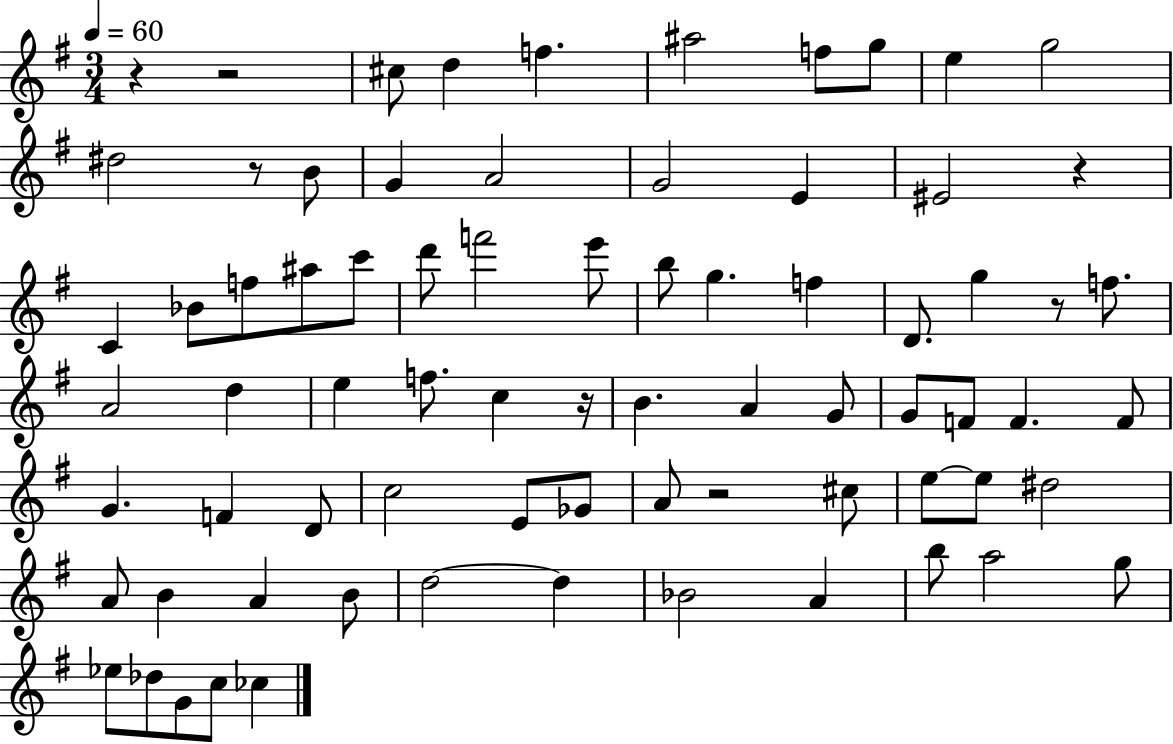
R/q R/h C#5/e D5/q F5/q. A#5/h F5/e G5/e E5/q G5/h D#5/h R/e B4/e G4/q A4/h G4/h E4/q E#4/h R/q C4/q Bb4/e F5/e A#5/e C6/e D6/e F6/h E6/e B5/e G5/q. F5/q D4/e. G5/q R/e F5/e. A4/h D5/q E5/q F5/e. C5/q R/s B4/q. A4/q G4/e G4/e F4/e F4/q. F4/e G4/q. F4/q D4/e C5/h E4/e Gb4/e A4/e R/h C#5/e E5/e E5/e D#5/h A4/e B4/q A4/q B4/e D5/h D5/q Bb4/h A4/q B5/e A5/h G5/e Eb5/e Db5/e G4/e C5/e Cb5/q